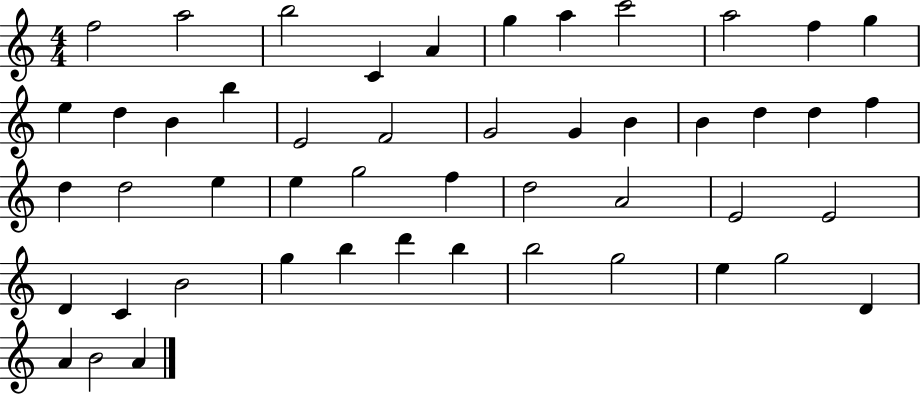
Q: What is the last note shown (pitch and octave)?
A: A4